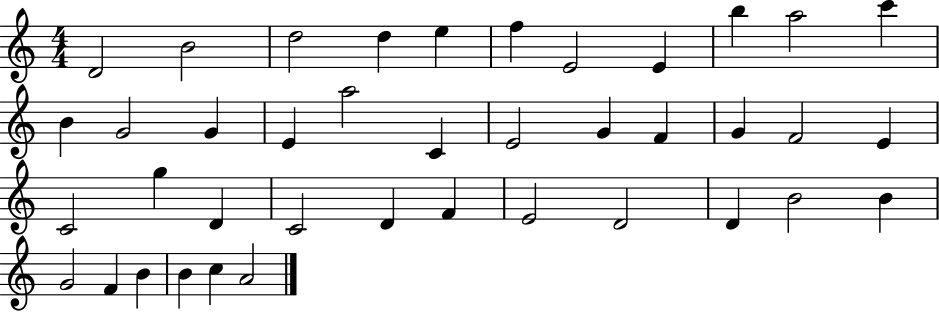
D4/h B4/h D5/h D5/q E5/q F5/q E4/h E4/q B5/q A5/h C6/q B4/q G4/h G4/q E4/q A5/h C4/q E4/h G4/q F4/q G4/q F4/h E4/q C4/h G5/q D4/q C4/h D4/q F4/q E4/h D4/h D4/q B4/h B4/q G4/h F4/q B4/q B4/q C5/q A4/h